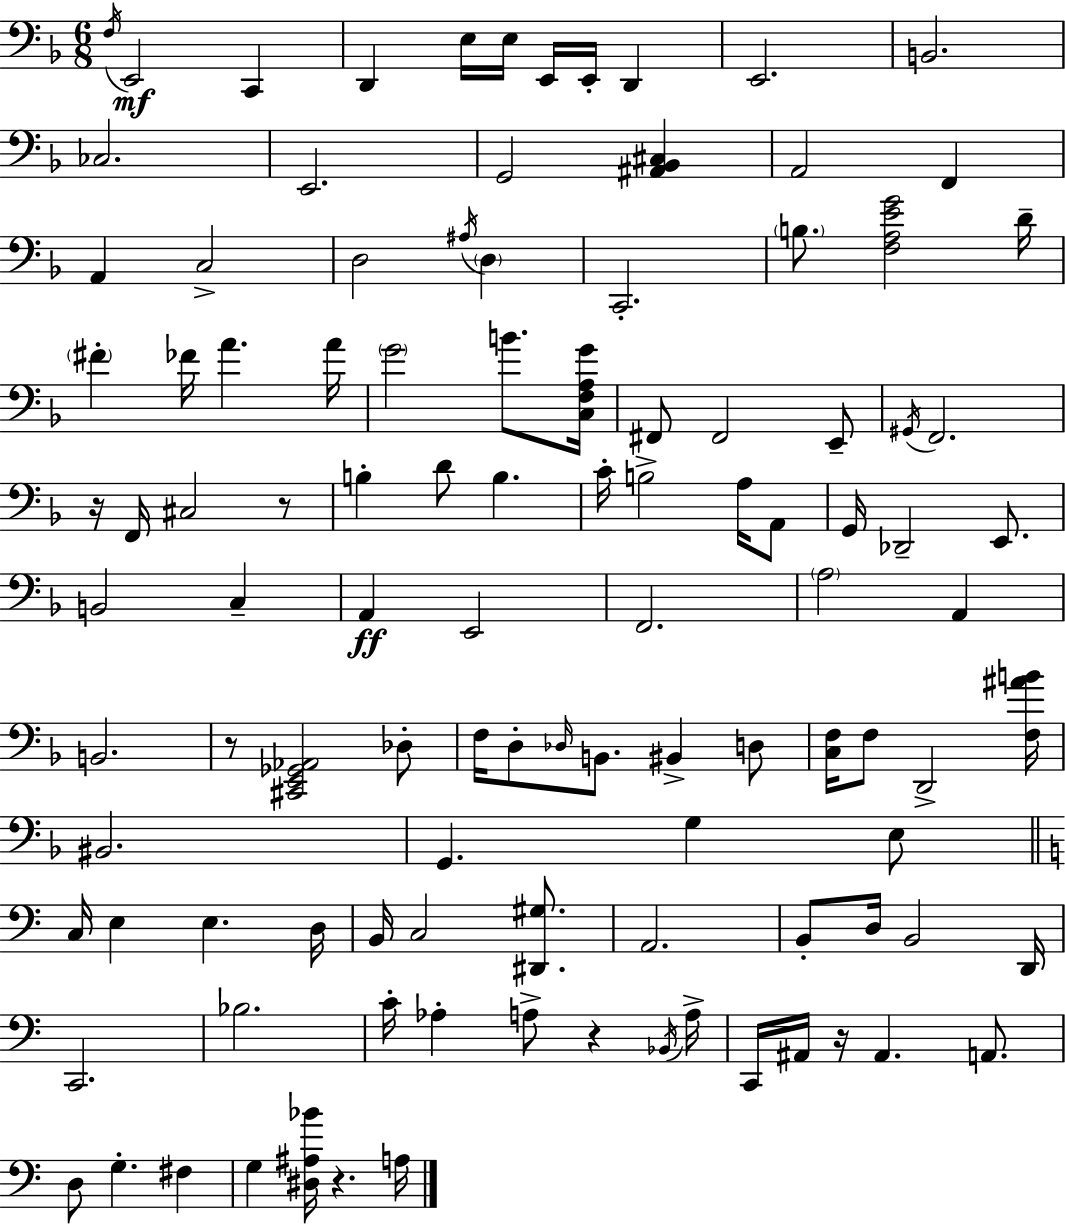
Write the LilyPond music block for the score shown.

{
  \clef bass
  \numericTimeSignature
  \time 6/8
  \key f \major
  \acciaccatura { f16 }\mf e,2 c,4 | d,4 e16 e16 e,16 e,16-. d,4 | e,2. | b,2. | \break ces2. | e,2. | g,2 <ais, bes, cis>4 | a,2 f,4 | \break a,4 c2-> | d2 \acciaccatura { ais16 } \parenthesize d4 | c,2.-. | \parenthesize b8. <f a e' g'>2 d'16-- | \break \parenthesize fis'4-. fes'16 a'4. a'16 | \parenthesize g'2 b'8. <c f a g'>16 | fis,8 fis,2 e,8-- | \acciaccatura { gis,16 } f,2. | \break r16 f,16 cis2 r8 | b4-. d'8 b4. | c'16-. b2-> a16 a,8 | g,16 des,2-- e,8. | \break b,2 c4-- | a,4\ff e,2 | f,2. | \parenthesize a2 a,4 | \break b,2. | r8 <cis, e, ges, aes,>2 des8-. | f16 d8-. \grace { des16 } b,8. bis,4-> d8 | <c f>16 f8 d,2-> <f ais' b'>16 | \break bis,2. | g,4. g4 e8 | \bar "||" \break \key c \major c16 e4 e4. d16 | b,16 c2 <dis, gis>8. | a,2. | b,8-. d16 b,2 d,16 | \break c,2. | bes2. | c'16-. aes4-. a8-> r4 \acciaccatura { bes,16 } a16-> | c,16 ais,16 r16 ais,4. a,8. | \break d8 g4.-. fis4 | g4 <dis ais bes'>16 r4. a16 | \bar "|."
}